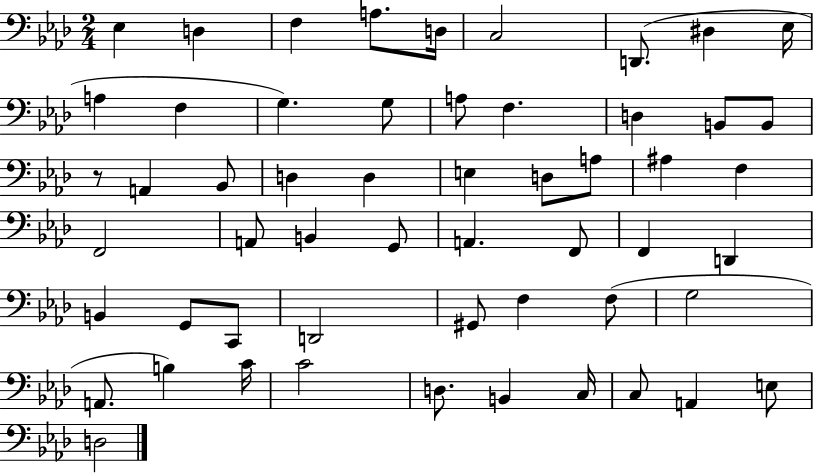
X:1
T:
M:2/4
L:1/8
K:Ab clef=bass
E,2 =D,2 | F,2 =A,3/2 =D,/2 | C,4 | (=D,,3/2 ^D,2 E,/2 |
=A,2 F,2 | G,3) G, | =A, F,3 | =D,2 =B,, =B,, |
z =A,,2 B,, | =D,2 =D,2 | =E,2 =D, =A, | ^A,2 F,2 |
F,,4 | =A,, =B,,2 G,, | =A,,3 F,, | F,,2 =D,,2 |
=B,,2 G,, C,, | =D,,4 | ^G,, F,2 (F, | G,4 |
=A,,3/2 =B,2) C/2 | C4 | =D,3/2 =B,,2 C,/2 | C, =A,,2 =E, |
=D,4 |]